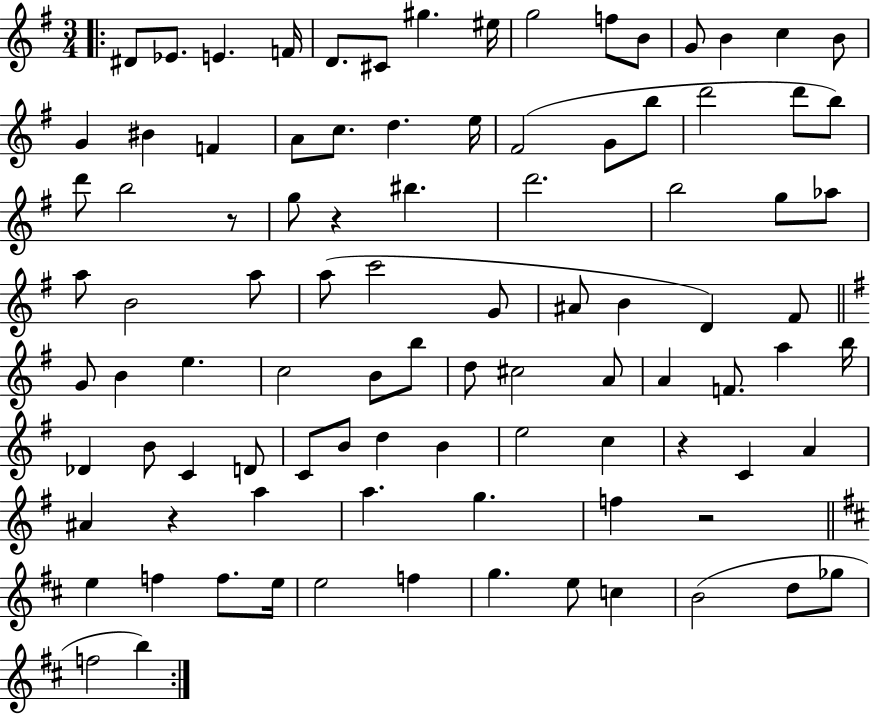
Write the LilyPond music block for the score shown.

{
  \clef treble
  \numericTimeSignature
  \time 3/4
  \key g \major
  \repeat volta 2 { \bar ".|:" dis'8 ees'8. e'4. f'16 | d'8. cis'8 gis''4. eis''16 | g''2 f''8 b'8 | g'8 b'4 c''4 b'8 | \break g'4 bis'4 f'4 | a'8 c''8. d''4. e''16 | fis'2( g'8 b''8 | d'''2 d'''8 b''8) | \break d'''8 b''2 r8 | g''8 r4 bis''4. | d'''2. | b''2 g''8 aes''8 | \break a''8 b'2 a''8 | a''8( c'''2 g'8 | ais'8 b'4 d'4) fis'8 | \bar "||" \break \key g \major g'8 b'4 e''4. | c''2 b'8 b''8 | d''8 cis''2 a'8 | a'4 f'8. a''4 b''16 | \break des'4 b'8 c'4 d'8 | c'8 b'8 d''4 b'4 | e''2 c''4 | r4 c'4 a'4 | \break ais'4 r4 a''4 | a''4. g''4. | f''4 r2 | \bar "||" \break \key b \minor e''4 f''4 f''8. e''16 | e''2 f''4 | g''4. e''8 c''4 | b'2( d''8 ges''8 | \break f''2 b''4) | }
}